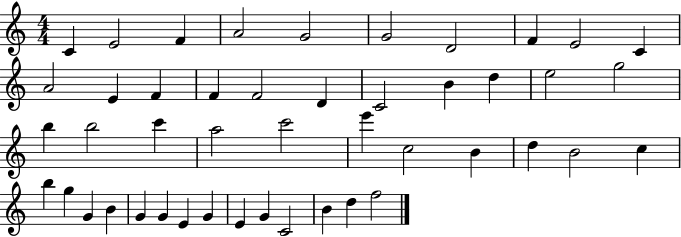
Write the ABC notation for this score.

X:1
T:
M:4/4
L:1/8
K:C
C2 E4 F2 | A4 G4 | G4 D4 | F2 E4 C2 |
A4 E2 F2 | F2 F4 D2 | C4 B2 d2 | e4 g4 |
b2 b4 c'2 | a4 c'4 | e'2 c4 B2 | d2 B4 c2 |
b2 g2 G2 B2 | G2 G2 E2 G2 | E2 G2 C4 | B2 d2 f4 |]